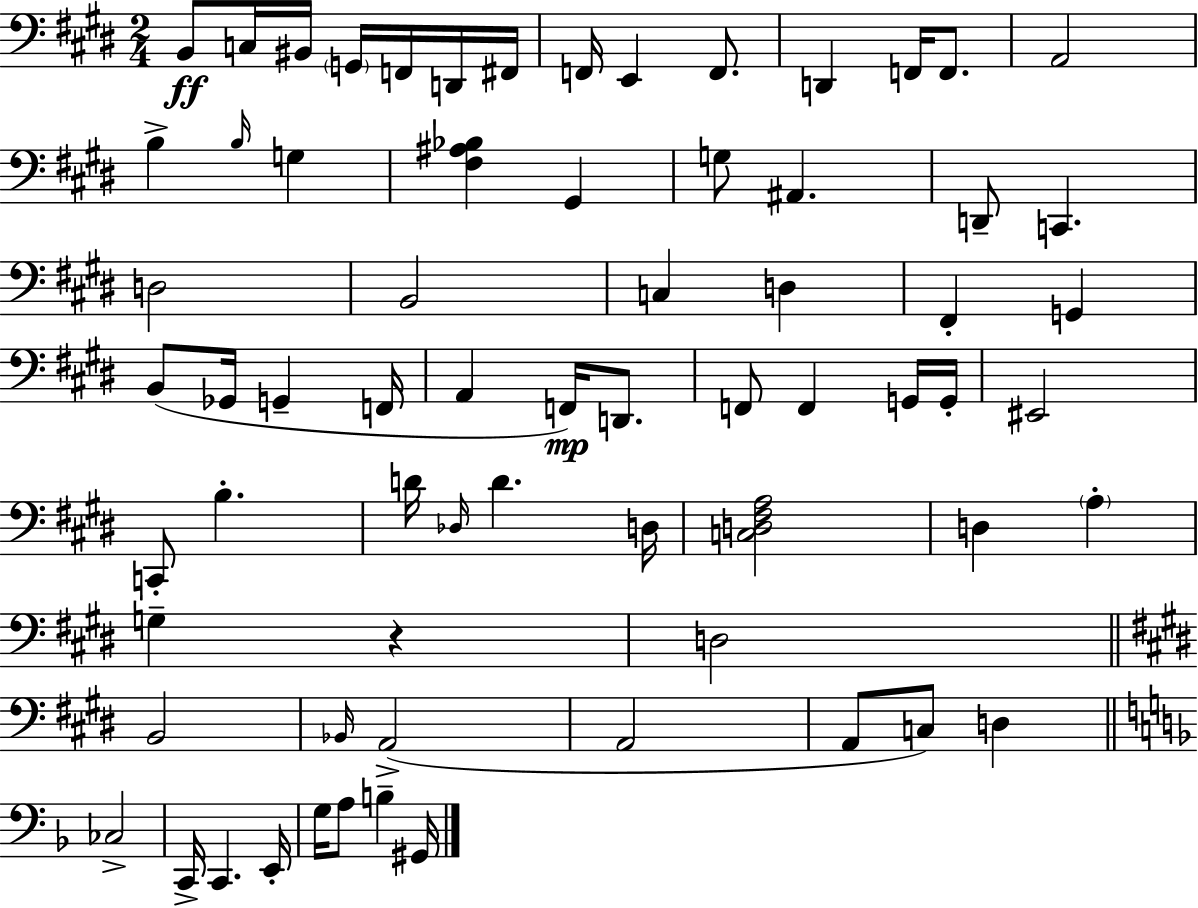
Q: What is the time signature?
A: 2/4